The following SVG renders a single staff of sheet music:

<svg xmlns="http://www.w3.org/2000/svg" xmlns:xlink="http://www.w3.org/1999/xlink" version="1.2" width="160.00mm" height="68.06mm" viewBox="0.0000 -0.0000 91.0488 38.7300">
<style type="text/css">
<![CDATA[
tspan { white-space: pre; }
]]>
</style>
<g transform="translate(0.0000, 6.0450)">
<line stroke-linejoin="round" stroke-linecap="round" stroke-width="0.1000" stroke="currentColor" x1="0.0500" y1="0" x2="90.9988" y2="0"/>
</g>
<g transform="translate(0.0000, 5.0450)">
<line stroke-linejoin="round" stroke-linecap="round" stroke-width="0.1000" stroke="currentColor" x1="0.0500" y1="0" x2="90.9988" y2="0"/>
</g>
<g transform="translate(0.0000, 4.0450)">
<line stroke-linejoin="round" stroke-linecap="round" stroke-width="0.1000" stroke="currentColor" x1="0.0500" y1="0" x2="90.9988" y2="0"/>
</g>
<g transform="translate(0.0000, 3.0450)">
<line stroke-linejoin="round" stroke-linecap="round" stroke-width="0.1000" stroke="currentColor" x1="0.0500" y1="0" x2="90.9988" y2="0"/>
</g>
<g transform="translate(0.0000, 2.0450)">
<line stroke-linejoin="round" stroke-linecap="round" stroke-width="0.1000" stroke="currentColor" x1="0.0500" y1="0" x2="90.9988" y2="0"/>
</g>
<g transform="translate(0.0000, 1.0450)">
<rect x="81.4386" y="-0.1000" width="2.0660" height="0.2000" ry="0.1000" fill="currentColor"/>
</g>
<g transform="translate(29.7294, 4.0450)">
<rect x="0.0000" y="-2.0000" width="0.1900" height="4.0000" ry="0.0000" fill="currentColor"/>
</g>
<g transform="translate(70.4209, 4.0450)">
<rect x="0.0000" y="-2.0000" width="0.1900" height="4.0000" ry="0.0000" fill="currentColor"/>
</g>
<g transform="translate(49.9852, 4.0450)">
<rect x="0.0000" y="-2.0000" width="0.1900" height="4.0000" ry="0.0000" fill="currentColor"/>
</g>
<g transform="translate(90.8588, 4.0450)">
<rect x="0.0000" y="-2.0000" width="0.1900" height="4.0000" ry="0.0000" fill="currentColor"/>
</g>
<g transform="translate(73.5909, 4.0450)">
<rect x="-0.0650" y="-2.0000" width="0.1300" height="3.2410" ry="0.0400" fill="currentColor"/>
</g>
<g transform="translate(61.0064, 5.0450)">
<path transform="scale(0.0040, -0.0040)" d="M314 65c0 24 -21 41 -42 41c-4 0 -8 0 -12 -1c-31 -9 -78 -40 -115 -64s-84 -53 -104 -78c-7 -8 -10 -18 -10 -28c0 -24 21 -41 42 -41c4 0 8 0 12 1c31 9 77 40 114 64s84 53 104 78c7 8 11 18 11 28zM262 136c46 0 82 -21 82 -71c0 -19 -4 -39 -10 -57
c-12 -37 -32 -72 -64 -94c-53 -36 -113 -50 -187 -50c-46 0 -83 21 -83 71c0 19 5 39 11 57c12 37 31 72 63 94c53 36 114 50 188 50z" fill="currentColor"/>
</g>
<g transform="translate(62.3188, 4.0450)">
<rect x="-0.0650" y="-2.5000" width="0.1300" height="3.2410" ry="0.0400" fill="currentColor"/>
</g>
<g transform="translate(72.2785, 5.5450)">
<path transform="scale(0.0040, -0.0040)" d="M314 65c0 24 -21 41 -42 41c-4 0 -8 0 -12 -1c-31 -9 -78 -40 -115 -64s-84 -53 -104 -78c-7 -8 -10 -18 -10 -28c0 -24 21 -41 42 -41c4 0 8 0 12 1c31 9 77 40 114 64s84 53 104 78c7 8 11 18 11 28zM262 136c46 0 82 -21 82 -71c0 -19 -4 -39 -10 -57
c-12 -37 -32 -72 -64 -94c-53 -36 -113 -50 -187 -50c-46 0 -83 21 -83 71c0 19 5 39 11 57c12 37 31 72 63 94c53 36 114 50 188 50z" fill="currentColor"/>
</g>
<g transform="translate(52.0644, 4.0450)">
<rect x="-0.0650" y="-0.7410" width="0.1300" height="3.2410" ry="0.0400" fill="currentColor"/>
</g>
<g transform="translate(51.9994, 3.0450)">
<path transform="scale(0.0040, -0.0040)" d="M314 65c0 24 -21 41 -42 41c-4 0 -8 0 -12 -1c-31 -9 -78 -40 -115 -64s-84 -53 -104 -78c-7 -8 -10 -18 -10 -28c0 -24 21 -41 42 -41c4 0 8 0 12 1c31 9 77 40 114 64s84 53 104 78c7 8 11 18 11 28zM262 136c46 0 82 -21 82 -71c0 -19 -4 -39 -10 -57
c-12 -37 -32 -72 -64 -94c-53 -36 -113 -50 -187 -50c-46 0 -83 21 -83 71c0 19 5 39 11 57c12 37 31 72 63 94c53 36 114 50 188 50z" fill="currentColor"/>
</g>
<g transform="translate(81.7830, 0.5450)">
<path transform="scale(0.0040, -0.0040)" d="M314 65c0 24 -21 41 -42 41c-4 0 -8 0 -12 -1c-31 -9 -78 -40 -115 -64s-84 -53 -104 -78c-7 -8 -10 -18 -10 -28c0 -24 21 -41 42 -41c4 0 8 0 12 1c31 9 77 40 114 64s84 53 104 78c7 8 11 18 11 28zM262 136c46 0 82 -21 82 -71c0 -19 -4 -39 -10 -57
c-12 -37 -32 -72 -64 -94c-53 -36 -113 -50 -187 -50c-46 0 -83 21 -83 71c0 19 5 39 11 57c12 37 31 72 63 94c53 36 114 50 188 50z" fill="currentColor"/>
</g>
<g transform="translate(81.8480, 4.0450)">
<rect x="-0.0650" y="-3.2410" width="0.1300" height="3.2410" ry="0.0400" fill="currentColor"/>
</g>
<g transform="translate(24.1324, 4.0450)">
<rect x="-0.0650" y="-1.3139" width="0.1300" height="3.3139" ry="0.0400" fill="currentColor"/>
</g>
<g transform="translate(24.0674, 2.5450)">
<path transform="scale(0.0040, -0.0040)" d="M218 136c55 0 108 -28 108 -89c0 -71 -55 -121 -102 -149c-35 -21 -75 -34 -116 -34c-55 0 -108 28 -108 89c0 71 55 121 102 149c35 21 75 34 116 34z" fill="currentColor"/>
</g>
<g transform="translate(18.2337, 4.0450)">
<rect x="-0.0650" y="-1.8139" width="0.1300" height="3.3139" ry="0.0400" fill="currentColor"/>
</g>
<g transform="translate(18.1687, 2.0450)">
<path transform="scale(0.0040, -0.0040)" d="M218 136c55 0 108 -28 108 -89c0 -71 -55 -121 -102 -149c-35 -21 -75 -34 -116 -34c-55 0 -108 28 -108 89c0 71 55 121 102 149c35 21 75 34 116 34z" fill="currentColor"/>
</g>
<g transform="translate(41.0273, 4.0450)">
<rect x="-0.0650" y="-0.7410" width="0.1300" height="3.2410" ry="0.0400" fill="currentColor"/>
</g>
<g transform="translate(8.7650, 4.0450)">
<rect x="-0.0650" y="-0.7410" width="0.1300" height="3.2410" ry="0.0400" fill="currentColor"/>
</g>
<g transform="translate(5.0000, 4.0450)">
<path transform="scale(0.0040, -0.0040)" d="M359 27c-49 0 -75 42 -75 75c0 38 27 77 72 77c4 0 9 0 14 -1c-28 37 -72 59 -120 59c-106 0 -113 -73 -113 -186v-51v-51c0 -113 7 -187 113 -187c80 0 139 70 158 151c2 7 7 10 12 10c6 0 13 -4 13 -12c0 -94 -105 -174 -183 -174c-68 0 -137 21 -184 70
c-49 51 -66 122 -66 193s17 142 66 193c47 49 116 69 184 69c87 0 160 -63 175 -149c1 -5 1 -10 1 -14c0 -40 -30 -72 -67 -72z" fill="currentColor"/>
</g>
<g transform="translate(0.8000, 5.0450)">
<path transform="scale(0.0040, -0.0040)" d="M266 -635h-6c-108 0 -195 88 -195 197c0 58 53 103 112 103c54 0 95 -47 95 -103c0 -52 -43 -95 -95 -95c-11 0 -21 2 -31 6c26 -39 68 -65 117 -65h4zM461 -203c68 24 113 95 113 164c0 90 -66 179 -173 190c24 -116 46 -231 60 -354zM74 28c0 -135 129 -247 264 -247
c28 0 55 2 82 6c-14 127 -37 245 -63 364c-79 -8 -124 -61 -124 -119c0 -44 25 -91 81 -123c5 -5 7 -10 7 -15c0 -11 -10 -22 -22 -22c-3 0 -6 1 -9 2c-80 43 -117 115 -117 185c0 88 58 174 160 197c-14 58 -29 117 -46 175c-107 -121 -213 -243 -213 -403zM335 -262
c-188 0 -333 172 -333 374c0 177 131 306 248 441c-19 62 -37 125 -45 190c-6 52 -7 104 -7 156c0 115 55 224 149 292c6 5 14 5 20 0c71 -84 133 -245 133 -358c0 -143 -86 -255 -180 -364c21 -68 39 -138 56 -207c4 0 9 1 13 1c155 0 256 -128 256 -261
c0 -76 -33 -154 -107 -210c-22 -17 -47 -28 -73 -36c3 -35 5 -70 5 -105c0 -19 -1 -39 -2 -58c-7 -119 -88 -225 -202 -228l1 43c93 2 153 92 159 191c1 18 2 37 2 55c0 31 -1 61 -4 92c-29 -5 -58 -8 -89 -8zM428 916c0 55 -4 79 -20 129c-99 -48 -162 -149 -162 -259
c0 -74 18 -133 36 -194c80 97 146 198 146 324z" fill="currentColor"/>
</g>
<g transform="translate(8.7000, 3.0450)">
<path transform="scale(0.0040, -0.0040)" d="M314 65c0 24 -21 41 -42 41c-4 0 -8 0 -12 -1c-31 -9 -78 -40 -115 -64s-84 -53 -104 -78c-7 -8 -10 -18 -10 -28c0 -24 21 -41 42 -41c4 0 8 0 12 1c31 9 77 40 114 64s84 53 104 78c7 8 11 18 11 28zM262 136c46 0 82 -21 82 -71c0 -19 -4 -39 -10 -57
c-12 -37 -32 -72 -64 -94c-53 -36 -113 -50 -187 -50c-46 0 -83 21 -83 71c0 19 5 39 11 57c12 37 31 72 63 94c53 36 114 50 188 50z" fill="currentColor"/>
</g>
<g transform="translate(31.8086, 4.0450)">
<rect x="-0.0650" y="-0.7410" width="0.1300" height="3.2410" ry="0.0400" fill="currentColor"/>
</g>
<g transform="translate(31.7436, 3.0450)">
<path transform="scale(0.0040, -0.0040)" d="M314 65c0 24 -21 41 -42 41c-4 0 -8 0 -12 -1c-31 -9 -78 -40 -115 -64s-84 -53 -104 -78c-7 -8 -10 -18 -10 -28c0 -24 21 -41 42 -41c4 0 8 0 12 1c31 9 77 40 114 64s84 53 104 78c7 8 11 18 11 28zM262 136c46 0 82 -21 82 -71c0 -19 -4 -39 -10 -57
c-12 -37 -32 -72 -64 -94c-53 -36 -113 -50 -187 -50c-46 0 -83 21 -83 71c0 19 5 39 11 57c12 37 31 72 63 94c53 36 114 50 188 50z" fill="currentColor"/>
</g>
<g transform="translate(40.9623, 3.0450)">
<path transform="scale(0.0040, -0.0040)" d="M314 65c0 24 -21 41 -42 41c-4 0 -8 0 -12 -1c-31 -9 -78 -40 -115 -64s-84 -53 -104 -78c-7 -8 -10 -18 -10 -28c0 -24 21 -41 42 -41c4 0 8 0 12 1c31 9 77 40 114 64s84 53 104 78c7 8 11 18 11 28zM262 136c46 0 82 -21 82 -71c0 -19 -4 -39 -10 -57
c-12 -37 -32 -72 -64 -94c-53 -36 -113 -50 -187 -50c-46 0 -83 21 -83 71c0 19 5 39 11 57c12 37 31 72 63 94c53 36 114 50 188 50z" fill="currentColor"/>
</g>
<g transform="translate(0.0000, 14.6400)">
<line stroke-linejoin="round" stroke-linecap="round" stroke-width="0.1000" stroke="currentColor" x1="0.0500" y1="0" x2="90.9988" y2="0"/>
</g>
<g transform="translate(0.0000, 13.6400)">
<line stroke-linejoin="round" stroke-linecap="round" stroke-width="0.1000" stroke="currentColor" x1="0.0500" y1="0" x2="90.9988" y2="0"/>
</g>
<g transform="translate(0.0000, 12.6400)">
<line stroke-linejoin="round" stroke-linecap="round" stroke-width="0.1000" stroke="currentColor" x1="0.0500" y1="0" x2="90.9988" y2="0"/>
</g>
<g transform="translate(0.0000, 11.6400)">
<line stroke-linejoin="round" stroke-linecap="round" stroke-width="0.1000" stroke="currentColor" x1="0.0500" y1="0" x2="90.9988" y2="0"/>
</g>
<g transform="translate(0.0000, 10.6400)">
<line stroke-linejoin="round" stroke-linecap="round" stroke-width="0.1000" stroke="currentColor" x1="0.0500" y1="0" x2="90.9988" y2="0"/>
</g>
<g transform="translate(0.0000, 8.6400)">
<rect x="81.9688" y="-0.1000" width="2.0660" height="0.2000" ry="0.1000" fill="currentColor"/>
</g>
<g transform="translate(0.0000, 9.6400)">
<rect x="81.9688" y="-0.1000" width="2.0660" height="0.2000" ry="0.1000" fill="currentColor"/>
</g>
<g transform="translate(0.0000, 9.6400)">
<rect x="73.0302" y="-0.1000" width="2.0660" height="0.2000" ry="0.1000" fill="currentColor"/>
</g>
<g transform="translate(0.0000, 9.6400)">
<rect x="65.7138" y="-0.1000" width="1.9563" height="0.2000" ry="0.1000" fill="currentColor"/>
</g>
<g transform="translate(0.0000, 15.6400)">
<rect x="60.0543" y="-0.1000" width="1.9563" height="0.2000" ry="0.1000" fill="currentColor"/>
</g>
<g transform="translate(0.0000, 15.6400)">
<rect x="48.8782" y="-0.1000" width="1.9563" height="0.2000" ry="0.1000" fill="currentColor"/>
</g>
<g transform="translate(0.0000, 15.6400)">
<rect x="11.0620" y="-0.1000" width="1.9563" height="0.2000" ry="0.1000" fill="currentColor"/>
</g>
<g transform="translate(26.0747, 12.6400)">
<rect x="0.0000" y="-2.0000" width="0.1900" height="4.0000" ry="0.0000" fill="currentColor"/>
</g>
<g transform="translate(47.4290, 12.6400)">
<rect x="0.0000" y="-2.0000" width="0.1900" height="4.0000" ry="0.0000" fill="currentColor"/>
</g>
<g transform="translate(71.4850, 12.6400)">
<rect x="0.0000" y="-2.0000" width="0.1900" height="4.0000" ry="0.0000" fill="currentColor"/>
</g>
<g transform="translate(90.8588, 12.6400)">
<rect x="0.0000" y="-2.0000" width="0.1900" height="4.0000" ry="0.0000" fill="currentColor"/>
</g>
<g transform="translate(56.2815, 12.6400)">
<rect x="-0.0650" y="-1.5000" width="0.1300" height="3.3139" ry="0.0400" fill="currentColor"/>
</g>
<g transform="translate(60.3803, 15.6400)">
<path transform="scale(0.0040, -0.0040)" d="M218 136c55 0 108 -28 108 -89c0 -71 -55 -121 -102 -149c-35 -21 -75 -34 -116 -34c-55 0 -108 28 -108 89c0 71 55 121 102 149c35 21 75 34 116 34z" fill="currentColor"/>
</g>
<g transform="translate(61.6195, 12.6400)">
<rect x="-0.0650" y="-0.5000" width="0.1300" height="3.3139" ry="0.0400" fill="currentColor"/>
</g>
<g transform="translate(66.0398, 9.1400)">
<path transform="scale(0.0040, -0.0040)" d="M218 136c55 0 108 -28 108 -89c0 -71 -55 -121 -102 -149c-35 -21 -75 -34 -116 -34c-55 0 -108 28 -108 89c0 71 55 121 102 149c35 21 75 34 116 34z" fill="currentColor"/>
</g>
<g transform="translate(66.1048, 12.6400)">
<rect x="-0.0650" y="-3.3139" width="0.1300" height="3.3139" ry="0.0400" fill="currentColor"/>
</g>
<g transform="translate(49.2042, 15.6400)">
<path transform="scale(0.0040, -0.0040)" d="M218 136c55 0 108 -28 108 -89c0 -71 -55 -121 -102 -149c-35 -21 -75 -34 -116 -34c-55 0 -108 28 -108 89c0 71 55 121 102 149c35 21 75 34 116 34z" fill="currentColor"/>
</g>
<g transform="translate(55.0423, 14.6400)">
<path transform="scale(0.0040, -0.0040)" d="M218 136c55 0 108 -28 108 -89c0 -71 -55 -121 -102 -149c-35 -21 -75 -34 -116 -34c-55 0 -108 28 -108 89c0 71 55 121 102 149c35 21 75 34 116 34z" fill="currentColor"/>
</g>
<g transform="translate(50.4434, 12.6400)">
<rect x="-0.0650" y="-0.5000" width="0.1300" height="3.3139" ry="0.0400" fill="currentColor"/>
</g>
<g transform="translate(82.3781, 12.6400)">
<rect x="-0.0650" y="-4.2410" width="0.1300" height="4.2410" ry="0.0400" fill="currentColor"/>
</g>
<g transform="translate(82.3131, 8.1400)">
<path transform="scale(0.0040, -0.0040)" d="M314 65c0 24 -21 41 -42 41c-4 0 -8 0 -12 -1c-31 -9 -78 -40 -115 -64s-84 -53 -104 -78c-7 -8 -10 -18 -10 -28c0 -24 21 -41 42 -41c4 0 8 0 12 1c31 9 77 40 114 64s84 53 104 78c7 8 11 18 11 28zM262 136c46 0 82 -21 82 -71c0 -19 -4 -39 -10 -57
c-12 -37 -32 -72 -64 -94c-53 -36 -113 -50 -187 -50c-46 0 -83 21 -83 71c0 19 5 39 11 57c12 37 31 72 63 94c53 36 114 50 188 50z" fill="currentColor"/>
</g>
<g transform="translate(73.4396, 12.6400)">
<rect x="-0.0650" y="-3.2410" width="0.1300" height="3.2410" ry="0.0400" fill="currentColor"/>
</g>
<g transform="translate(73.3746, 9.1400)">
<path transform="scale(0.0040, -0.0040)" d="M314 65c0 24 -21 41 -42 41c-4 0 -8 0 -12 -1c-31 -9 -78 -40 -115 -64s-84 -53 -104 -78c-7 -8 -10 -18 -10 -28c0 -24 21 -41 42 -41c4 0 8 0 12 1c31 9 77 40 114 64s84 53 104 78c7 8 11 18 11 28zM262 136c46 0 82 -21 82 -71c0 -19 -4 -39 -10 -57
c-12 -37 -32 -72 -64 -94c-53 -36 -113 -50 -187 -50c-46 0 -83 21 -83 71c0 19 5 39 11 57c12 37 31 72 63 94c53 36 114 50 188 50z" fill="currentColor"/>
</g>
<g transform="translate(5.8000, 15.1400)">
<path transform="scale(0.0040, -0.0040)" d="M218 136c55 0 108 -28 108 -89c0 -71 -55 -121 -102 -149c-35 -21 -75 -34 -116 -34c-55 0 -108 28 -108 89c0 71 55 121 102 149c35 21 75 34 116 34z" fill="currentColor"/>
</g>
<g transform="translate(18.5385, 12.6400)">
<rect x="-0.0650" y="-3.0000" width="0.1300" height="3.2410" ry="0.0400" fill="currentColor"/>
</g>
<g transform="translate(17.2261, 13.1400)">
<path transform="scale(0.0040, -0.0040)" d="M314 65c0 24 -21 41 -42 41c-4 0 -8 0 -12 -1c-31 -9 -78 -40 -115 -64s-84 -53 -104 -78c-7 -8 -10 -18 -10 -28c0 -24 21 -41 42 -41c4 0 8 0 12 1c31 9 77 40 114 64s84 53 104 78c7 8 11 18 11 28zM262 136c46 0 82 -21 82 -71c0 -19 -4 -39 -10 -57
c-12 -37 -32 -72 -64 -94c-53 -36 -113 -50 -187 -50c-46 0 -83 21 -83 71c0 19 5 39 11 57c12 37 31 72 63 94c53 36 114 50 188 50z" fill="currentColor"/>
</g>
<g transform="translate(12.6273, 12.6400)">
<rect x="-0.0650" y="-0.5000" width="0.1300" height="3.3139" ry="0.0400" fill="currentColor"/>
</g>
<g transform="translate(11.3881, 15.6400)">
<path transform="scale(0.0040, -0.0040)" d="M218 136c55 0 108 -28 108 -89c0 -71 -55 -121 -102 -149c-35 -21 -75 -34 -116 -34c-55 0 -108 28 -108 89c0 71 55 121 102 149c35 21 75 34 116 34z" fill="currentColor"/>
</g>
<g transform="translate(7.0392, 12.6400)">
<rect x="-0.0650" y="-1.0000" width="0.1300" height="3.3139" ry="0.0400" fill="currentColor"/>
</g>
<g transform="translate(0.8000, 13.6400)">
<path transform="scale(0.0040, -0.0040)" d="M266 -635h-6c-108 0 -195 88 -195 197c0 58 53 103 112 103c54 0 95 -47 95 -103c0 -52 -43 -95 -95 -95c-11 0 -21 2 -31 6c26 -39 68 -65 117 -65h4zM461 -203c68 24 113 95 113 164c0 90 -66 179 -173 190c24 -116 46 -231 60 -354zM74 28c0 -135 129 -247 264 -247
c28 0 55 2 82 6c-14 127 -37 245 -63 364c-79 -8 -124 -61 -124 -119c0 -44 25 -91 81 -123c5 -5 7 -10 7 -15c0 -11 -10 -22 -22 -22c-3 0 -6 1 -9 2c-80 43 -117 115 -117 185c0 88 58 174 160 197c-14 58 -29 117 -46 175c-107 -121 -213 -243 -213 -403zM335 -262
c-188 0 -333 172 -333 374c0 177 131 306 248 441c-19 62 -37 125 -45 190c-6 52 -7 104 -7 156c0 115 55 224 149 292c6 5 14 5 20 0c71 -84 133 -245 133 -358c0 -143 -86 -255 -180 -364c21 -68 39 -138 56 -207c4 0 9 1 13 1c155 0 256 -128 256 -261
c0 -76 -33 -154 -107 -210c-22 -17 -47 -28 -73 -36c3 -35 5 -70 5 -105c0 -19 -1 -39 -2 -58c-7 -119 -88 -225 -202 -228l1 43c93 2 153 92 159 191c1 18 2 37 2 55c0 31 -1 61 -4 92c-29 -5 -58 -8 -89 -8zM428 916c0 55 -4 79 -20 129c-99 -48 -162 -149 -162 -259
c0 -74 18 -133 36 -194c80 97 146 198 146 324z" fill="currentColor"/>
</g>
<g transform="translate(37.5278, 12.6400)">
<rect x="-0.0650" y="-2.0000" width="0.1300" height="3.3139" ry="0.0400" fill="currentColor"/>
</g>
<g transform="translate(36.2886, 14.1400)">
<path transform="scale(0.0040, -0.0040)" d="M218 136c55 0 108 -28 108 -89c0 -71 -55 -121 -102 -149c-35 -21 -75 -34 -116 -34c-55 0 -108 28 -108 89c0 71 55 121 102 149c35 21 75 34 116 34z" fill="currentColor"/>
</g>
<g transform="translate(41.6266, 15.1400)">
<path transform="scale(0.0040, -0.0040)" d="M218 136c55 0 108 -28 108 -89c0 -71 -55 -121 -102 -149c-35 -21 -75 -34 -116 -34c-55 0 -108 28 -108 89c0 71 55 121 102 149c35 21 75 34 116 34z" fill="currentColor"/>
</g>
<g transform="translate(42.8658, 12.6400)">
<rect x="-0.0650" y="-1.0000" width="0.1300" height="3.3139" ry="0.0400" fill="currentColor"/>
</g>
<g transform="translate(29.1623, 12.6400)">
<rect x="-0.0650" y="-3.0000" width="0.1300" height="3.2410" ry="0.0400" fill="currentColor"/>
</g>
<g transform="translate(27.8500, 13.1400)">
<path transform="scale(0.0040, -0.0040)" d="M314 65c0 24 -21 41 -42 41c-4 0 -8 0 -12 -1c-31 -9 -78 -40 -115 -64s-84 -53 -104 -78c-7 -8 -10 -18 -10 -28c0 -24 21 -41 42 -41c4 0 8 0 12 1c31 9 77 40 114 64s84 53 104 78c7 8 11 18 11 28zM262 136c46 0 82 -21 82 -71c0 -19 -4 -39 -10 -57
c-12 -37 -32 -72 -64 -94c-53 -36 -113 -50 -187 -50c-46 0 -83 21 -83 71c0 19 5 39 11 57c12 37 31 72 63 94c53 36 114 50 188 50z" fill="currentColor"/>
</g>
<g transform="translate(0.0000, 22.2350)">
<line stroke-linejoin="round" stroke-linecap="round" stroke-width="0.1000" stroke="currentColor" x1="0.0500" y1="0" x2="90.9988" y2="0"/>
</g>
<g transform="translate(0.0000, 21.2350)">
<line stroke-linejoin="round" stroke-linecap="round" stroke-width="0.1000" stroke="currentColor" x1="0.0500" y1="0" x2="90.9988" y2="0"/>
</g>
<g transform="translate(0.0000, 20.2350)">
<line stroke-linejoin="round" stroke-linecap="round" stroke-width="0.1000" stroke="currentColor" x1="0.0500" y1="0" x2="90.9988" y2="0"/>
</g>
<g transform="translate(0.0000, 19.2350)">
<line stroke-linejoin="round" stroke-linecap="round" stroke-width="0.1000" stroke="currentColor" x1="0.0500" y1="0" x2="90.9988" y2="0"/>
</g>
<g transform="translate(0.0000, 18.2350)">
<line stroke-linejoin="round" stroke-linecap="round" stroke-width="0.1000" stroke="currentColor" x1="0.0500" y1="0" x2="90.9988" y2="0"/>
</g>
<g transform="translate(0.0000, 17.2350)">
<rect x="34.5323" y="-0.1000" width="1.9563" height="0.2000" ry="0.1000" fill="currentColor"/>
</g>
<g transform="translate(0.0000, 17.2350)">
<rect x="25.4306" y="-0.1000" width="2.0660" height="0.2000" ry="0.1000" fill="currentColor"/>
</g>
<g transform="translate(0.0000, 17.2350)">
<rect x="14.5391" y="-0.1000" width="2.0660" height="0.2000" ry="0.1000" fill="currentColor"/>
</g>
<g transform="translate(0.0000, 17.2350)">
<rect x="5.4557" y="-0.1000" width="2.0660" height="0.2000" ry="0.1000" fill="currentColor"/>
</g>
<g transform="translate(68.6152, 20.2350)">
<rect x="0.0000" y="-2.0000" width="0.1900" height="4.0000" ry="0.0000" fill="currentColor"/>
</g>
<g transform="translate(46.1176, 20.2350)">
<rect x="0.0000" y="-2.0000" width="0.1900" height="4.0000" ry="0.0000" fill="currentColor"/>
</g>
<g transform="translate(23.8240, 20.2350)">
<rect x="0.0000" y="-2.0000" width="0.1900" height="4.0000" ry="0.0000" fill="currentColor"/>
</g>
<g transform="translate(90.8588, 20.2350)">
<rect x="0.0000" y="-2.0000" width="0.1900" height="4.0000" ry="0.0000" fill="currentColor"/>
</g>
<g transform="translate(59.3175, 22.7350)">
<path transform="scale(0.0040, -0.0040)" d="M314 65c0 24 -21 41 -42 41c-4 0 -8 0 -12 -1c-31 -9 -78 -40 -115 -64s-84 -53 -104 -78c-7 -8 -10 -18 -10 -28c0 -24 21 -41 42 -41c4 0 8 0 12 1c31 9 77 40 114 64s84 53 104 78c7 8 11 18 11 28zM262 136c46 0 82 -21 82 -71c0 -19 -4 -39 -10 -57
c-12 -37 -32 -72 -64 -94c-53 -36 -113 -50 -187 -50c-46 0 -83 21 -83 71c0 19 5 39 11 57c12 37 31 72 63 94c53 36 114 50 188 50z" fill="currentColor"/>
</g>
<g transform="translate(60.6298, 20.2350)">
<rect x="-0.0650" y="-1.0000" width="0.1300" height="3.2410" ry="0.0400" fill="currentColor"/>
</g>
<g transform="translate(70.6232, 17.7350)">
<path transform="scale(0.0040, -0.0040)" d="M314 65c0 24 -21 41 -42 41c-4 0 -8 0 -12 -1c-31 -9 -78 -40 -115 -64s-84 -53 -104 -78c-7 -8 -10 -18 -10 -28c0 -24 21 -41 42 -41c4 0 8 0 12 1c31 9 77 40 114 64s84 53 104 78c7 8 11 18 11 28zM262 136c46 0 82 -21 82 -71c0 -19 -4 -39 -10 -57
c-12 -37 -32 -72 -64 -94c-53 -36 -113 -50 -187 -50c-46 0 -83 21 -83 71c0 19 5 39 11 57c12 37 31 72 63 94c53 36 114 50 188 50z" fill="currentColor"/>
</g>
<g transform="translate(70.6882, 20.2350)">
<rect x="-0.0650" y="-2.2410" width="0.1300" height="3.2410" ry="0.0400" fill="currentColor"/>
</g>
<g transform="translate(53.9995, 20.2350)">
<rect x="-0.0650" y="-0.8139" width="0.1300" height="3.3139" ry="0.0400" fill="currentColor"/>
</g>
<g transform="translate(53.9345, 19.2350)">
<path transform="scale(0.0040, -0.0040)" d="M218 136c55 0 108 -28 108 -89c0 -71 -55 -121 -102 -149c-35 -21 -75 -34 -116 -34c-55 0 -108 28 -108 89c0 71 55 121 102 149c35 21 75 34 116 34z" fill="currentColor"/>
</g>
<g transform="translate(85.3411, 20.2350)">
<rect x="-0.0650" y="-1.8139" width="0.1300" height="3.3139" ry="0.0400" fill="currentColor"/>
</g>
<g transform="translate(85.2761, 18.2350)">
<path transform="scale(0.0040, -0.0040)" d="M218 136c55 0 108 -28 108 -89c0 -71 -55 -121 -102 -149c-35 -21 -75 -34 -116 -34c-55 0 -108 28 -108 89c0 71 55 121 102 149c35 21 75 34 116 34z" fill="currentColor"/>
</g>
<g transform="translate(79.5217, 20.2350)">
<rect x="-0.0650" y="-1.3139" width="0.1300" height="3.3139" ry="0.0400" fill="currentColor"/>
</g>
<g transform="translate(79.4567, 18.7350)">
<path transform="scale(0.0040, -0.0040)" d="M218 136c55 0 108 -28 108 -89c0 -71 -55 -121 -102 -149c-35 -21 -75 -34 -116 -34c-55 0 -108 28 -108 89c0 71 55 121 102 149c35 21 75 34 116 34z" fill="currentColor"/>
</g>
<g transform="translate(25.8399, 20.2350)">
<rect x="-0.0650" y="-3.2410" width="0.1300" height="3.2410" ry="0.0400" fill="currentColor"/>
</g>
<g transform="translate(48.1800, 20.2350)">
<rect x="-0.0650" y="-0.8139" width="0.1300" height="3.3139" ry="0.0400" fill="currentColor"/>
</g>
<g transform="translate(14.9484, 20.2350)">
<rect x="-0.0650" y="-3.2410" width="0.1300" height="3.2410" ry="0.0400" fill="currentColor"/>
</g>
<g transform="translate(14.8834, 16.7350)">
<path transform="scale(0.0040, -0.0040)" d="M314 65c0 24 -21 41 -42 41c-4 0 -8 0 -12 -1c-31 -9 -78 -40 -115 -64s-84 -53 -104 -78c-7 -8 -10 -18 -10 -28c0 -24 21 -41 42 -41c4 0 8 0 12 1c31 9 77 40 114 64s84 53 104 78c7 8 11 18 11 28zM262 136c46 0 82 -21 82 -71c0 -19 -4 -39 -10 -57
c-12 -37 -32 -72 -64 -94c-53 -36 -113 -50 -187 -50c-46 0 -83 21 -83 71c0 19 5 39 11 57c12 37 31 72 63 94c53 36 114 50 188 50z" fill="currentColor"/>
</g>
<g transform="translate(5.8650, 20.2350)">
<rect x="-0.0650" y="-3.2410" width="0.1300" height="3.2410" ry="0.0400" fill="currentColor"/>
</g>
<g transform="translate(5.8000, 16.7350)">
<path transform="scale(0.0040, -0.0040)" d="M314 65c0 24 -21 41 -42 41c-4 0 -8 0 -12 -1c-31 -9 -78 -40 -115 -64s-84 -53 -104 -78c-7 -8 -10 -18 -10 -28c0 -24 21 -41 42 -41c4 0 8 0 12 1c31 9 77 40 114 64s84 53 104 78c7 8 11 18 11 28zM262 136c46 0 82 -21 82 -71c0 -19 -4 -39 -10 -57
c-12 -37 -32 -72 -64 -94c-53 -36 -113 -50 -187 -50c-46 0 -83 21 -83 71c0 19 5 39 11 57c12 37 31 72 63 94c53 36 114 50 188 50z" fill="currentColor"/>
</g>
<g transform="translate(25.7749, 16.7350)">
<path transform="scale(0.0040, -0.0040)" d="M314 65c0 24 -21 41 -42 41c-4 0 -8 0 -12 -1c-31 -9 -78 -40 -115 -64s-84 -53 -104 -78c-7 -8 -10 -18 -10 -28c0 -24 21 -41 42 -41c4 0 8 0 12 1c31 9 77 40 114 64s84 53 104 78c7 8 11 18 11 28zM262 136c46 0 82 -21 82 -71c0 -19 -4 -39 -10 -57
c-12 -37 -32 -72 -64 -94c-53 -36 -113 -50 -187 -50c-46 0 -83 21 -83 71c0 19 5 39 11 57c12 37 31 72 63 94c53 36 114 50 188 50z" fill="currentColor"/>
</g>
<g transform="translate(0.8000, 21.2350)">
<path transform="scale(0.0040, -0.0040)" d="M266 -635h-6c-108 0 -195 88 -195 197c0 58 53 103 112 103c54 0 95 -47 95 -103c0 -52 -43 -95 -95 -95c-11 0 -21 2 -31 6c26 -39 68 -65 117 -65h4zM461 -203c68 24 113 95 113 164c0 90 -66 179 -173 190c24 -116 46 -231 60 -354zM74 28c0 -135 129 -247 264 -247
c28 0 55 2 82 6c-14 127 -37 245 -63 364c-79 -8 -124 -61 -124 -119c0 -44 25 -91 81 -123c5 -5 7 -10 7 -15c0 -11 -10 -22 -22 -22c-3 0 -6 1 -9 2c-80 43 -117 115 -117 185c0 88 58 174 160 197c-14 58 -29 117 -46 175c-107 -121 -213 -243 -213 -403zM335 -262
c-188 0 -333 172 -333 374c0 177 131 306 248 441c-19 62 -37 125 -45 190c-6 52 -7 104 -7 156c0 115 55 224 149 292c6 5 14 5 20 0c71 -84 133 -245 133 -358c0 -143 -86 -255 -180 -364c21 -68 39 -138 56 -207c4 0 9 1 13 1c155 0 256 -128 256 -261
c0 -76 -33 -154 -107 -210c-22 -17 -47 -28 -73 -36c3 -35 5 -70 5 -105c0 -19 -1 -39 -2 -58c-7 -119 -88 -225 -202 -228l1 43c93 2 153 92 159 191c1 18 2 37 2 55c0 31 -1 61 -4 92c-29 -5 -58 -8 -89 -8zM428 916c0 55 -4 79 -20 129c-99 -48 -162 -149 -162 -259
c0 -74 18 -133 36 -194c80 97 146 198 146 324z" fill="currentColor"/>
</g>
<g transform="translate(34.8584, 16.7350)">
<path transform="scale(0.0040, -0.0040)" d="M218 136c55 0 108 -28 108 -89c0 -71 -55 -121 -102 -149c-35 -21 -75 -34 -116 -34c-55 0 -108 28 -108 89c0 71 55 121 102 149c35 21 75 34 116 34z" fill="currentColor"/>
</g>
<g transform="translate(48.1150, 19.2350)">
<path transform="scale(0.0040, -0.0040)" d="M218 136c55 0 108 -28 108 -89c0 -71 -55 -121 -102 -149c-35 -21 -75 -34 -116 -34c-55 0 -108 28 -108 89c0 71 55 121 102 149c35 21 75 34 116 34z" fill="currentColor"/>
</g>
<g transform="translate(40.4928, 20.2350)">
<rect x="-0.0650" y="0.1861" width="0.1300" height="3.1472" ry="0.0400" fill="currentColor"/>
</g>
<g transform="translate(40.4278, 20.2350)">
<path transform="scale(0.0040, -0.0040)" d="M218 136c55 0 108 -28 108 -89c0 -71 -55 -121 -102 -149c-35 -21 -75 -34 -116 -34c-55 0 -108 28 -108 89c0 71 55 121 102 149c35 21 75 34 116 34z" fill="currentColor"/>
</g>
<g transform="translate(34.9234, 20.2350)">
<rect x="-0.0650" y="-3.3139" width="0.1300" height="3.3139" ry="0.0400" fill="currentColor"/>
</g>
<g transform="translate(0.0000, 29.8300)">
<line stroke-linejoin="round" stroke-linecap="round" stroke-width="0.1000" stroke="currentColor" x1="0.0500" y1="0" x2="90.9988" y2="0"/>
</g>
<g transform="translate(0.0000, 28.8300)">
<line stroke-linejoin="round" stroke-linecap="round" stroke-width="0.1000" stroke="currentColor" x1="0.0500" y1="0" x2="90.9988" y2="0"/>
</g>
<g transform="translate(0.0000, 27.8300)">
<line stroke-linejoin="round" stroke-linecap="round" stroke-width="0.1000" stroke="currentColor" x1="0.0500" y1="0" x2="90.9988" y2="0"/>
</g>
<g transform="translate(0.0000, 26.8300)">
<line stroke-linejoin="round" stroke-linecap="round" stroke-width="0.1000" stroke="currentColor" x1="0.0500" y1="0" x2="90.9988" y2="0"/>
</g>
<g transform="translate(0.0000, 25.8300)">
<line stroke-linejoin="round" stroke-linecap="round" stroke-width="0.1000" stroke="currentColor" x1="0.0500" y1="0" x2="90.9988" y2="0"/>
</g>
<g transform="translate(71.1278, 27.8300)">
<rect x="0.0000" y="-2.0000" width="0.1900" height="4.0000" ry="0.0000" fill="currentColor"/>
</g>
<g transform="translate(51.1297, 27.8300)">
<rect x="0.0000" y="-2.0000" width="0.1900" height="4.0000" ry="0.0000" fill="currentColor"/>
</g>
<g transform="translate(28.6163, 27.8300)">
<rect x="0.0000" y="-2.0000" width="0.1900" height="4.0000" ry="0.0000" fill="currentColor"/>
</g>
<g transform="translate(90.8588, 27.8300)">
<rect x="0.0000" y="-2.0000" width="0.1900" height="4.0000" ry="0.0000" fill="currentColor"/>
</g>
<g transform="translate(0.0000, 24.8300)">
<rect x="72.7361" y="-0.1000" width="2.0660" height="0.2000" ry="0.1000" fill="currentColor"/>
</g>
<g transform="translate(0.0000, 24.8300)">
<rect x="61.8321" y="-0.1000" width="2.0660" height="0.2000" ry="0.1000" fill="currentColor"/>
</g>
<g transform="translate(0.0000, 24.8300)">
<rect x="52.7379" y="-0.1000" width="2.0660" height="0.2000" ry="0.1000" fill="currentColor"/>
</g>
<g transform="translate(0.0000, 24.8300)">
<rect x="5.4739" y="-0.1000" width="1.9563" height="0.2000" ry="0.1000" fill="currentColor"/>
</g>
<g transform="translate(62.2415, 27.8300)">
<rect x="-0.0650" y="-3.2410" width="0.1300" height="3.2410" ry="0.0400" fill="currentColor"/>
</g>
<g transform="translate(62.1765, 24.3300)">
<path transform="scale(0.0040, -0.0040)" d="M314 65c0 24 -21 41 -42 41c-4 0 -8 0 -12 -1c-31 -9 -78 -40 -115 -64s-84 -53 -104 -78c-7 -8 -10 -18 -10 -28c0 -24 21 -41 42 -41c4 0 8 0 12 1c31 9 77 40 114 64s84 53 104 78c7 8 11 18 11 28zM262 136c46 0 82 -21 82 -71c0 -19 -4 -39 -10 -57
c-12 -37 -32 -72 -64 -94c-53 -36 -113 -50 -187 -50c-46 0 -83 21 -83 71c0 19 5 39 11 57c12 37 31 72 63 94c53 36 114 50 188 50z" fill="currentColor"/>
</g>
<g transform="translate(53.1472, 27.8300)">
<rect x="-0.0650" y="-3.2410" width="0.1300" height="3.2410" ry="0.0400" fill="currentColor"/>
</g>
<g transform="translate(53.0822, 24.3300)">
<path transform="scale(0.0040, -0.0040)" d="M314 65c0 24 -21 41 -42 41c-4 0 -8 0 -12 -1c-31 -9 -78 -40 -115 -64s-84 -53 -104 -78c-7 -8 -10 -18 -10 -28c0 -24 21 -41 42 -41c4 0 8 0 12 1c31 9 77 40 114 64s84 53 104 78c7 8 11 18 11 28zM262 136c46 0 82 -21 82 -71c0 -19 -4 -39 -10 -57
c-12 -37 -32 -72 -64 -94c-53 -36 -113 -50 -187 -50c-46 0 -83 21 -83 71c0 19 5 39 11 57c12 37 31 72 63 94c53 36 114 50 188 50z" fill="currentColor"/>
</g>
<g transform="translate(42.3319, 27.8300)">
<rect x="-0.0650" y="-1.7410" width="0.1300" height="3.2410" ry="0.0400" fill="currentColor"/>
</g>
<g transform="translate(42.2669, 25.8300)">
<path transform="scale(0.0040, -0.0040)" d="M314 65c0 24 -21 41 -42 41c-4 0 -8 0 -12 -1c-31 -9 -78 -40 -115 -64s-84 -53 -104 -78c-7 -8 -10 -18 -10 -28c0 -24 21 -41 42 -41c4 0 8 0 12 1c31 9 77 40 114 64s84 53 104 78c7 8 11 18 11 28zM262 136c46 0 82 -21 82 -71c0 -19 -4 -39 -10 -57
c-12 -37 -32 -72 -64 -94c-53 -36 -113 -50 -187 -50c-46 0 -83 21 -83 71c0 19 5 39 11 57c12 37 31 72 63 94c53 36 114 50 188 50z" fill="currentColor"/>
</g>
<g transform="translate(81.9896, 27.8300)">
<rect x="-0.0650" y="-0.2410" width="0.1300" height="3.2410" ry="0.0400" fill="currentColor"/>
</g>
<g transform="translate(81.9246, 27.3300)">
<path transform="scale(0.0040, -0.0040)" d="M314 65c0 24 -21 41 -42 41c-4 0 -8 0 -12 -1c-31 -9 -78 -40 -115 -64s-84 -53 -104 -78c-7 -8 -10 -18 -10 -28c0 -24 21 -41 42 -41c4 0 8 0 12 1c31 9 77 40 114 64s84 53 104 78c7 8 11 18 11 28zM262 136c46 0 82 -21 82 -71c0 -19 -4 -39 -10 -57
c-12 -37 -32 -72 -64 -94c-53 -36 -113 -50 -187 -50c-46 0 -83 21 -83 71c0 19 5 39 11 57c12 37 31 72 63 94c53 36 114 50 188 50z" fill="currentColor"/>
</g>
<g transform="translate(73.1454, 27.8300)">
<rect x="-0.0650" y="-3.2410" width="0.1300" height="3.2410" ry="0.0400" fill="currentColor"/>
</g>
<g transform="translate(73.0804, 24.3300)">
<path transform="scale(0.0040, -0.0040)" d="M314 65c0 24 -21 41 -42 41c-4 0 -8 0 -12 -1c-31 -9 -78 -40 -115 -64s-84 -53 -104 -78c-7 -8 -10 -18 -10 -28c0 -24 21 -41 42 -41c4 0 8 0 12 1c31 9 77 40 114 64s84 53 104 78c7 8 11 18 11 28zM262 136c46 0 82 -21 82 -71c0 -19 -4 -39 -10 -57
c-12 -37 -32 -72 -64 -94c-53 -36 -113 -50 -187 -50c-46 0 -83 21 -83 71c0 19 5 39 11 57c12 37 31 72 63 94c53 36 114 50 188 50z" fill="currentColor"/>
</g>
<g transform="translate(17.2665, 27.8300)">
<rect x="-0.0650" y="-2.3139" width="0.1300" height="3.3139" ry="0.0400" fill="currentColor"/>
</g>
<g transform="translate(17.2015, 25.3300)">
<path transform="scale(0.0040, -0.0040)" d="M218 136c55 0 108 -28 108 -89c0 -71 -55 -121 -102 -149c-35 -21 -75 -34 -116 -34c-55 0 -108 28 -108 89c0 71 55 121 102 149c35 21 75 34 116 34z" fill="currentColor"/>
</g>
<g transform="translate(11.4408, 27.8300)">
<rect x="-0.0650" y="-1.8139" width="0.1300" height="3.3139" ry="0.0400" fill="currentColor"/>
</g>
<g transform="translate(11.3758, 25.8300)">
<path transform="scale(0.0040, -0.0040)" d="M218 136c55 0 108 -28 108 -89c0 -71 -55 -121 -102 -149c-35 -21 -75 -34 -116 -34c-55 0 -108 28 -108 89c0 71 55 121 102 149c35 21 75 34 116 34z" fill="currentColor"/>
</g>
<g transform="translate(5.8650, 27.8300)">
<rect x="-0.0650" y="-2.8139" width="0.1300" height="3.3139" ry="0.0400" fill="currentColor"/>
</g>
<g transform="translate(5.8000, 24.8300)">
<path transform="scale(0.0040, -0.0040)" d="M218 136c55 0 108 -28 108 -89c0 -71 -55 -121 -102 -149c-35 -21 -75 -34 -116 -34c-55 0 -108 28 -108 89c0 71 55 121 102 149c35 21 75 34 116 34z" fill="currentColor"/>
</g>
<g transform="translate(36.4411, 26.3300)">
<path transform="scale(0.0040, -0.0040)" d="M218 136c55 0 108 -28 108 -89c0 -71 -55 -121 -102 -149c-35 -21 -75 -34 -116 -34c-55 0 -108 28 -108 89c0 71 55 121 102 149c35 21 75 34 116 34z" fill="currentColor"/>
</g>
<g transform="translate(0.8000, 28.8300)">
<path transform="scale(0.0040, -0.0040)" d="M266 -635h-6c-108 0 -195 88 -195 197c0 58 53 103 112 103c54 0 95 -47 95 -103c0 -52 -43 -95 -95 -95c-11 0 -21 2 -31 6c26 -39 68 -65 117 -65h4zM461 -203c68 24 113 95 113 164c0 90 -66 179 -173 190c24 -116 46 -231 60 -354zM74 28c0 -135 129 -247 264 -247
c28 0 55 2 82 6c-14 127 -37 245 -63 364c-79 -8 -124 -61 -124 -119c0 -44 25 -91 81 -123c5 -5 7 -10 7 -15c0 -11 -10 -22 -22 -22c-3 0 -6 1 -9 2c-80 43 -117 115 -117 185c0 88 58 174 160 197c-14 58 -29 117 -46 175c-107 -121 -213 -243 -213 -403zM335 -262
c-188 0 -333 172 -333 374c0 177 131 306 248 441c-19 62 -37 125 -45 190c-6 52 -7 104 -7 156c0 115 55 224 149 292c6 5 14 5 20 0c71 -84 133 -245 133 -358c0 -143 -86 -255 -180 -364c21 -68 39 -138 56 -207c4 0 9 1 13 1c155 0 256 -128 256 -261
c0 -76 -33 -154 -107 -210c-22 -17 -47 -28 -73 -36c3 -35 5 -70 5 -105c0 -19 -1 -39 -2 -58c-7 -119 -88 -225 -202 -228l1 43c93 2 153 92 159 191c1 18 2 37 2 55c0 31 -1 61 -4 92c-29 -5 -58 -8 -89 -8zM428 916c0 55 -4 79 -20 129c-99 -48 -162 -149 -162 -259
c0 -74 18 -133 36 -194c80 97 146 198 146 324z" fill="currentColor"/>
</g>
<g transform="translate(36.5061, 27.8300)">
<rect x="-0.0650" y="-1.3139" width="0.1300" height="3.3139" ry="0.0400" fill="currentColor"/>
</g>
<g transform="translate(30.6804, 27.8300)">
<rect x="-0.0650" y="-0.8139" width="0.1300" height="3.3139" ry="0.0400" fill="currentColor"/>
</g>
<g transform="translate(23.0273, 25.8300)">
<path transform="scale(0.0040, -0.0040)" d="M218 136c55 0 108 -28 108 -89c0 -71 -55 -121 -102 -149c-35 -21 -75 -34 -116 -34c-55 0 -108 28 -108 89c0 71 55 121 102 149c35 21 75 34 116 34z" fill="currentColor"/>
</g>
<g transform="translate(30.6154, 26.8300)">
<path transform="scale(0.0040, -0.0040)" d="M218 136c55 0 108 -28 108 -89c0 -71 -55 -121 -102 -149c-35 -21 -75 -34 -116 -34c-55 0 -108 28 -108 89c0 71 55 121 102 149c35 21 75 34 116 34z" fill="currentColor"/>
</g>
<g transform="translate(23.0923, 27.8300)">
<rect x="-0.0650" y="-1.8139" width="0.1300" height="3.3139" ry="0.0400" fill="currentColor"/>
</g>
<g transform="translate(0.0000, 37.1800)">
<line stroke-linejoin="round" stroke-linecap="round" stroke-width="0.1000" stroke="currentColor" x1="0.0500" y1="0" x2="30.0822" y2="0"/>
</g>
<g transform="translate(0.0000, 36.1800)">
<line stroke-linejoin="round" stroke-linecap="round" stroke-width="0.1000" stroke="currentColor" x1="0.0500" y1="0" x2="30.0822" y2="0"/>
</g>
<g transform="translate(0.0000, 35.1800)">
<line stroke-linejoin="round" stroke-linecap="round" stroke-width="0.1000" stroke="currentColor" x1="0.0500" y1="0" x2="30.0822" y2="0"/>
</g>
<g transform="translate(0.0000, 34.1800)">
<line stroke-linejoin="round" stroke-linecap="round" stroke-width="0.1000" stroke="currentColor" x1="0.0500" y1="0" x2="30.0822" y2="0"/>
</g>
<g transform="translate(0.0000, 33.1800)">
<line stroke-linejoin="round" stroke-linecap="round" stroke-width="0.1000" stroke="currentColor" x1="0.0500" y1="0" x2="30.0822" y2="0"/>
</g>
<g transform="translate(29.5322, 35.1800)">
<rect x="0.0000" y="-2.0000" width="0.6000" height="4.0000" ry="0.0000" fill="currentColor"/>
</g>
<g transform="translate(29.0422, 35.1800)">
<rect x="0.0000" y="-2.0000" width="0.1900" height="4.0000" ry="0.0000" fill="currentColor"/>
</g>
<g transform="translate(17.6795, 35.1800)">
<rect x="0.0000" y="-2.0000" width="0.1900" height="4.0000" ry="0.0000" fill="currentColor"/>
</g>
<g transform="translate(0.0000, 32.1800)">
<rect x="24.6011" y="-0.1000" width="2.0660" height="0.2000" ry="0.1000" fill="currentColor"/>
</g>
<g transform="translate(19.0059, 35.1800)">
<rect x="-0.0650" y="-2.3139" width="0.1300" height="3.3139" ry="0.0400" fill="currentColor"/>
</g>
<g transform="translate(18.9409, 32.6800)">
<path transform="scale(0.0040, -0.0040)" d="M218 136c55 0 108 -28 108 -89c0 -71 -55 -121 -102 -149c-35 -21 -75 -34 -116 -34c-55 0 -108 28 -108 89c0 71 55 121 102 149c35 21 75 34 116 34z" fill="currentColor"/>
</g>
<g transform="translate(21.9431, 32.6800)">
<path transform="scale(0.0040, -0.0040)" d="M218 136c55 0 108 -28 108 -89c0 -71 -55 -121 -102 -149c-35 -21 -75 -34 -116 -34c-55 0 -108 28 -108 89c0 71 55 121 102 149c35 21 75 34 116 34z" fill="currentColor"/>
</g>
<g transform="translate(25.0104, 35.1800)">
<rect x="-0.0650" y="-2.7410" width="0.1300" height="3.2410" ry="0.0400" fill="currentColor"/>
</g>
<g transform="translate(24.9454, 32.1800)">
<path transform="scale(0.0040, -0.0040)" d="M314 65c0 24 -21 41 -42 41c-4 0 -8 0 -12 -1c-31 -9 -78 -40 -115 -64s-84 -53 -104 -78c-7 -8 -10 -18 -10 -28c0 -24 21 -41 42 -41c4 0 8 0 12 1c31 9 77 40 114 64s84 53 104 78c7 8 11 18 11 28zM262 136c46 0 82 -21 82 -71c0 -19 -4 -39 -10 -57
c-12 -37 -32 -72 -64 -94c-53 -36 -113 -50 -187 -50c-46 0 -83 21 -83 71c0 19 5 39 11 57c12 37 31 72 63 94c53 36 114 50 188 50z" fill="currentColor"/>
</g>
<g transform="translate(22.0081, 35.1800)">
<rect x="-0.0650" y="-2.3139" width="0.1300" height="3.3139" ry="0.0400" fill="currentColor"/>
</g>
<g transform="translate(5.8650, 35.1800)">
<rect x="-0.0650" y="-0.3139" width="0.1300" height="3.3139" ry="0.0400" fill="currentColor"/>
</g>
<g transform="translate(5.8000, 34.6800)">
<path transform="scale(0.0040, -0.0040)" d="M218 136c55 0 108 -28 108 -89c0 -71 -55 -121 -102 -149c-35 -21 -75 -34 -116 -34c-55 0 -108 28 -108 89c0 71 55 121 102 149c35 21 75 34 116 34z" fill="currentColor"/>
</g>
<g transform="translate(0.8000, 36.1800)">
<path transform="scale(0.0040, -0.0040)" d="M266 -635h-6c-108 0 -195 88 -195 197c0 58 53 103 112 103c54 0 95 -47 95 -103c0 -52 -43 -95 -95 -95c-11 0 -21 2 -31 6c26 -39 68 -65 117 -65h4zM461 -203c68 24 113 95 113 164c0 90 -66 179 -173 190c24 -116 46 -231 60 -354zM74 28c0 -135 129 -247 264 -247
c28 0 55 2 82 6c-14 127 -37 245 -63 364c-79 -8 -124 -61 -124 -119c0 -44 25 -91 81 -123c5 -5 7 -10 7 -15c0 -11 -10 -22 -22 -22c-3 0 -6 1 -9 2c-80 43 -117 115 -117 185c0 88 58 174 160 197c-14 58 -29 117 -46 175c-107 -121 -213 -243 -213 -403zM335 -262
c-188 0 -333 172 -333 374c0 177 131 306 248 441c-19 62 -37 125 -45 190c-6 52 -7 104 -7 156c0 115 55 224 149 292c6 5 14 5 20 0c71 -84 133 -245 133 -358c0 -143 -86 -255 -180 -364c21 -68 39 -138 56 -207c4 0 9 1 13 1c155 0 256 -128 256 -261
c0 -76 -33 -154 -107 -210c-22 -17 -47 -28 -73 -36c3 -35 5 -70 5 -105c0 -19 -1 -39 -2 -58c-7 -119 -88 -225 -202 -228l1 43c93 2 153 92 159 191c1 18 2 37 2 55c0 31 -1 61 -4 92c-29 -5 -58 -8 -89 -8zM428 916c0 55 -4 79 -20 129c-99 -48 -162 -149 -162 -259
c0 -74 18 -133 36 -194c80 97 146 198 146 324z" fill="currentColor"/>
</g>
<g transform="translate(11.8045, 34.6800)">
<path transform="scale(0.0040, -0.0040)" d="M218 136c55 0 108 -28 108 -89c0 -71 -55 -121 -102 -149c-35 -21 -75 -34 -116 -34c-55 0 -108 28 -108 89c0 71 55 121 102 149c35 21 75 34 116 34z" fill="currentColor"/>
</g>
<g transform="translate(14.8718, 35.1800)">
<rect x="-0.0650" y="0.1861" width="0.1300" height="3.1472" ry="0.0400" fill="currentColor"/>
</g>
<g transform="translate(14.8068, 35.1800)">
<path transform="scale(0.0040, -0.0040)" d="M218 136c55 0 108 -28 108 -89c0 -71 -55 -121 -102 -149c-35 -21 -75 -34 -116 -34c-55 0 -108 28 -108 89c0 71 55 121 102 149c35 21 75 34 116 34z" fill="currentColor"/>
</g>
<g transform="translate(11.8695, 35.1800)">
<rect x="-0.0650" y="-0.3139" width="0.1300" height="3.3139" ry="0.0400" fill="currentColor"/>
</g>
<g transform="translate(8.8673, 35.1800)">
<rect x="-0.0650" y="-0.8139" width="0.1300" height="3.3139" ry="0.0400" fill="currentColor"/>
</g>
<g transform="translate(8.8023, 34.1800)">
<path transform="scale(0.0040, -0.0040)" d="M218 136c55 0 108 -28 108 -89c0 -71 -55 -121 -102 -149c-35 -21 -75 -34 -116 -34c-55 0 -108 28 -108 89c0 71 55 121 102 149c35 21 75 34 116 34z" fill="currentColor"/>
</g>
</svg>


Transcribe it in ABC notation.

X:1
T:
M:C
L:1/8
K:C
d4 f2 e2 | d4 d4 | d4 G4 | F4 b4 |
D2 C2 A4 | A4 F2 D2 | C2 E2 C2 b2 | b4 d'4 |
b4 b4 | b4 b2 B2 | d2 d2 D4 | g4 e2 f2 |
a2 f2 g2 f2 | d2 e2 f4 | b4 b4 | b4 c4 |
c2 d2 c2 B2 | g2 g2 a4 |]